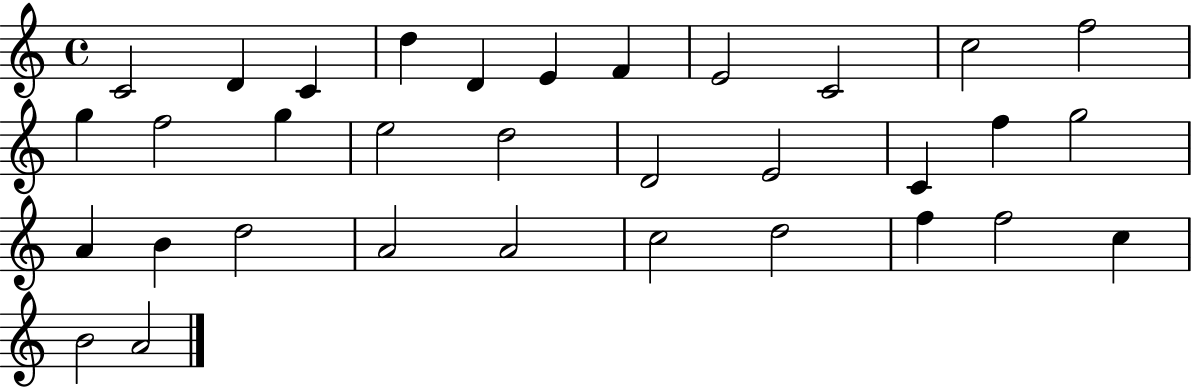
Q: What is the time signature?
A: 4/4